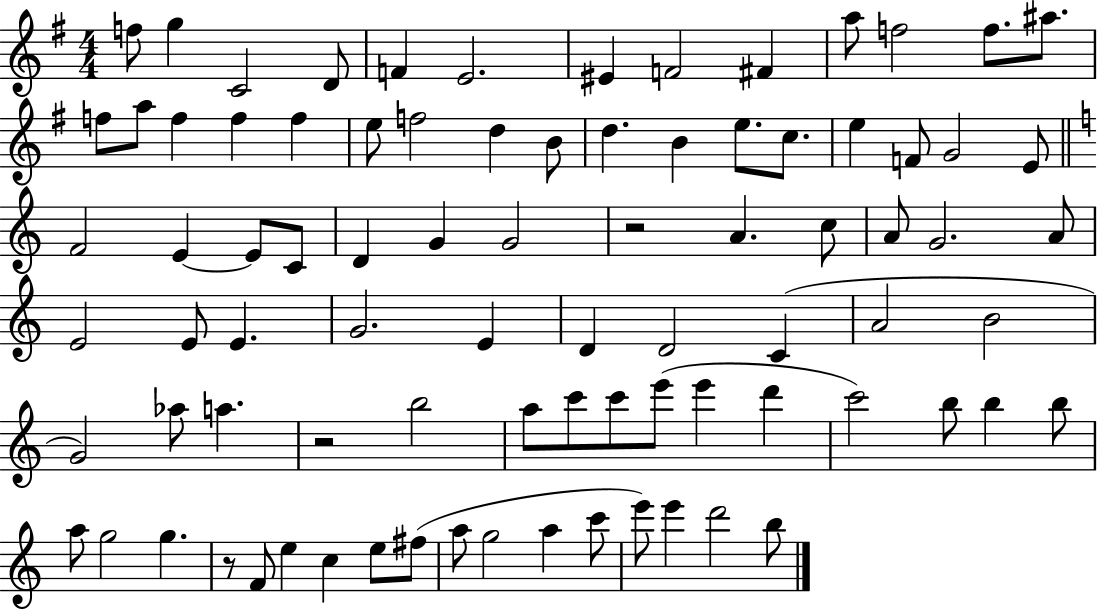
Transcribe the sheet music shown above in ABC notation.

X:1
T:
M:4/4
L:1/8
K:G
=f g2 C4 D | =F2 E6 | ^E2 =F4 ^F2 | a =f4 =f3/2 ^a3/2 |
=f a =f2 =f2 =f2 | e =f4 d2 B | d3 B2 e3/2 c3/2 | e2 =F G4 E ||
K:C
F4 E2- E C | D2 G2 G4 | z4 A3 c | A G6 A |
E4 E E3 | G6 E2 | D2 D4 (C2 | A4 B4 |
G4) _a =a3 | z4 b4 | a c' c' (e' e'2 d'2 | c'4) b b2 b |
a g4 g3 | z F e2 c2 e (^f | a g4 a2 c' | e') e'2 d'4 b |]